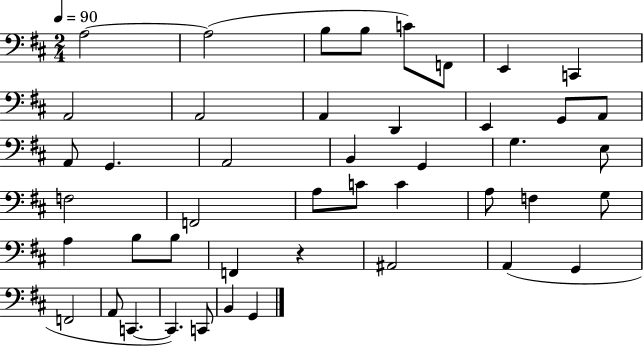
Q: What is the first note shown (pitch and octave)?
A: A3